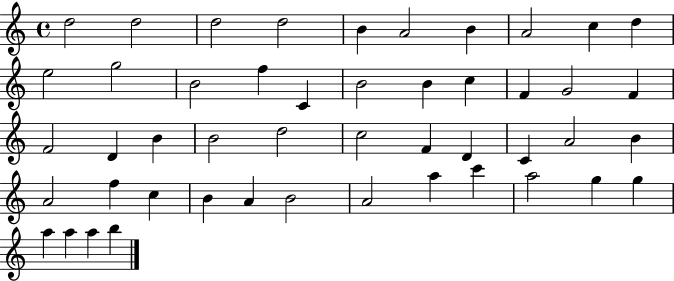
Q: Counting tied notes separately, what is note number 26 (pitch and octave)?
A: D5